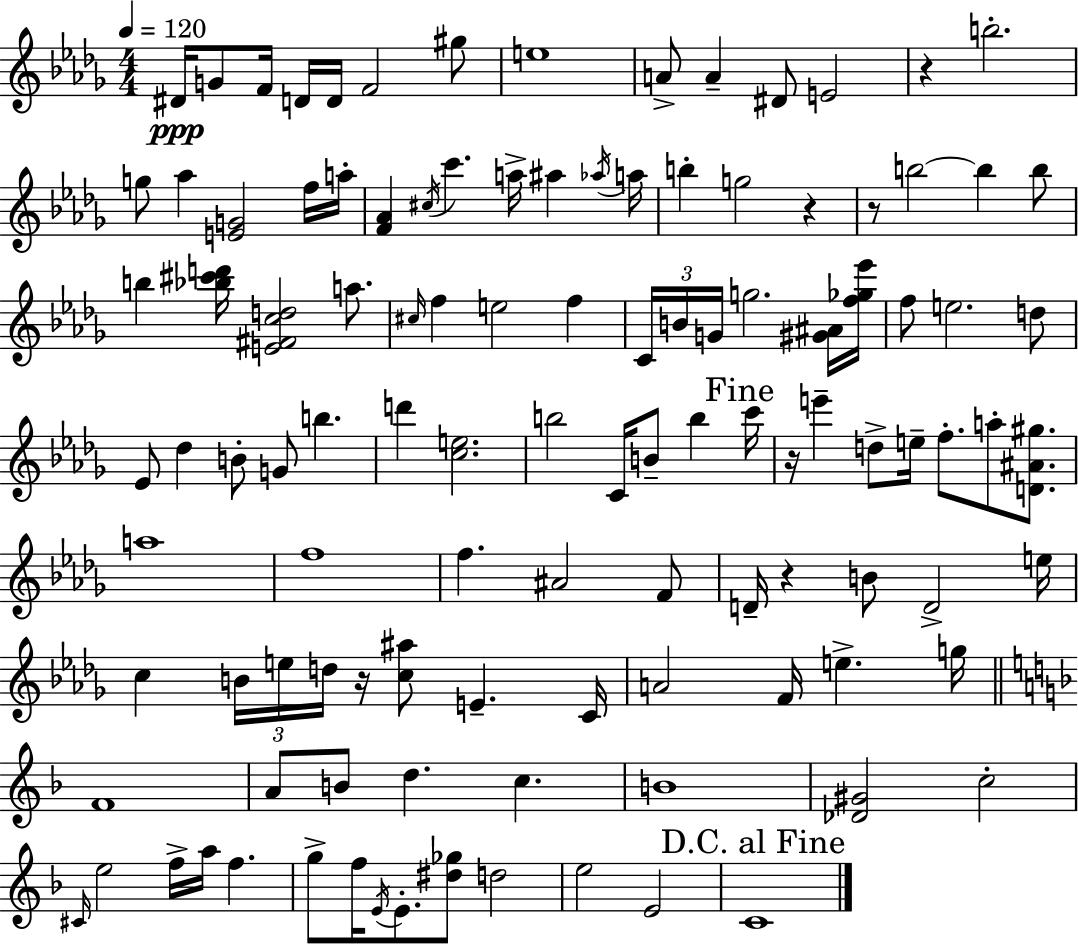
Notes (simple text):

D#4/s G4/e F4/s D4/s D4/s F4/h G#5/e E5/w A4/e A4/q D#4/e E4/h R/q B5/h. G5/e Ab5/q [E4,G4]/h F5/s A5/s [F4,Ab4]/q {C#5/s} C6/q. A5/s A#5/q {Ab5/s} A5/s B5/q G5/h R/q R/e B5/h B5/q B5/e B5/q [Bb5,C#6,D6]/s [E4,F#4,C5,D5]/h A5/e. {C#5/s} F5/q E5/h F5/q 3(C4/s B4/s G4/s) G5/h. [G#4,A#4]/s [F5,Gb5,Eb6]/s F5/e E5/h. D5/e Eb4/e Db5/q B4/e G4/e B5/q. D6/q [C5,E5]/h. B5/h C4/s B4/e B5/q C6/s R/s E6/q D5/e E5/s F5/e. A5/e [D4,A#4,G#5]/e. A5/w F5/w F5/q. A#4/h F4/e D4/s R/q B4/e D4/h E5/s C5/q 3(B4/s E5/s D5/s) R/s [C5,A#5]/e E4/q. C4/s A4/h F4/s E5/q. G5/s F4/w A4/e B4/e D5/q. C5/q. B4/w [Db4,G#4]/h C5/h {C#4/s} E5/h F5/s A5/s F5/q. G5/e F5/s {E4/s} E4/e. [D#5,Gb5]/e D5/h E5/h E4/h C4/w